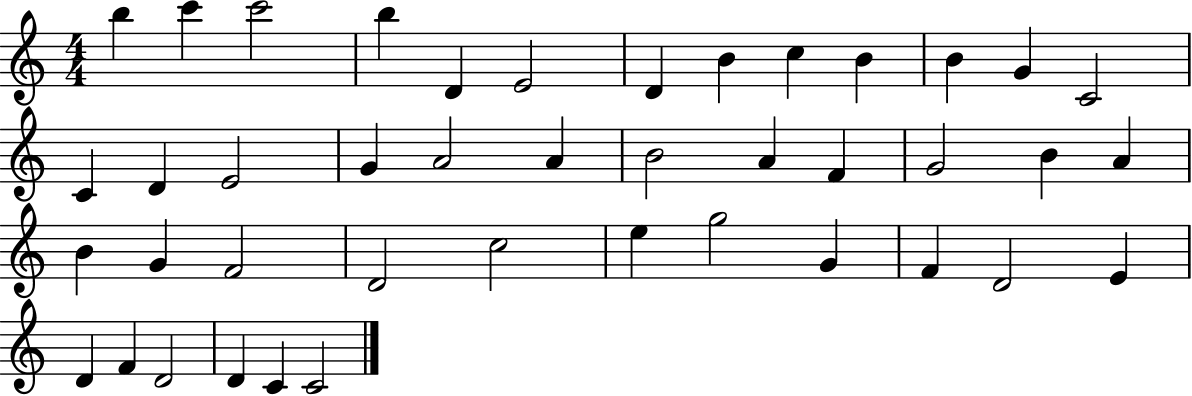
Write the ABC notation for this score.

X:1
T:
M:4/4
L:1/8
K:C
b2 c'2 c'4 | b2 D2 E4 | D2 B2 c2 B2 | B2 G2 C4 |
C2 D2 E4 | G2 A4 A2 | B4 A2 F2 | G4 B2 A2 |
B2 G2 F4 | D4 c4 | e2 g4 G2 | F2 D4 E2 |
D2 F2 D4 | D2 C2 C4 |]